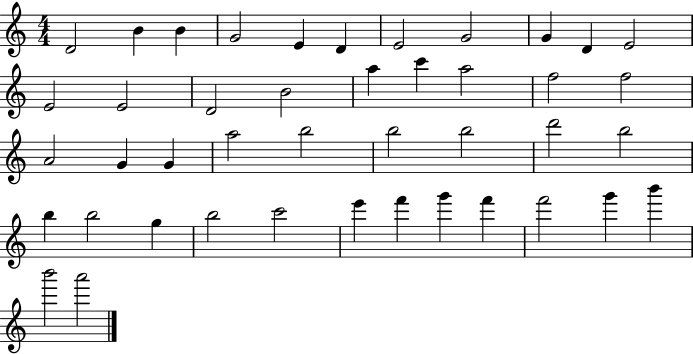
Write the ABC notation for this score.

X:1
T:
M:4/4
L:1/8
K:C
D4 B2 B2 | G4 E2 D2 | E4 G4 | G2 D2 E4 |
E4 E4 | D4 B4 | a2 c'2 a4 | f4 f4 |
A4 G2 G2 | a4 b4 | b4 b4 | d'4 b4 |
b2 b4 g2 | b4 c'4 | e'2 f'2 g'2 f'2 | f'4 g'2 b'2 |
b'4 a'4 |]